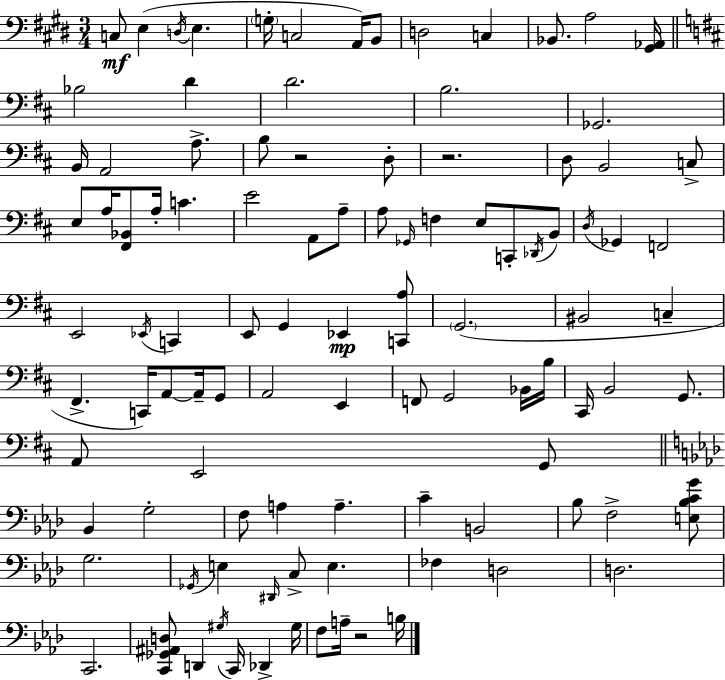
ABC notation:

X:1
T:
M:3/4
L:1/8
K:E clef=bass
!mf!=C, (E,2 {/=D,/2} E,3 | .=G,/2 =C,4 A,,/2) B,, | =D,4 =C,2 | _B,,3/2 A,4 [G,,_A,,]/2 ||
K:D clef=bass
_B,4 D2 | D6 | B,6 | _G,,6 |
B,,/2 A,,4 !accent!A,3/2 | B, z4 .D, | z6 | D, B,,4 !accent!=C, |
E, A,/2 [F,,_B,,] .A,/2 =C3 | E4 A,, !tenuto!A, | A, {_G,,/2} =F,2 E, .=C,, {/_D,,/2} B,, | {/D,/2} _G,,2 =F,,4 |
E,,4 {/_E,,/2} =C,,2 | E,, G,,2 !mp!_E,,2 [=C,,A,] | (G,,6 | ^B,,4 !tenuto!=C,2 |
!accent!F,,3 =C,,/2) A,,- !tenuto!A,,/2 G,, | A,,4 E,,2 | =F,, G,,4 _B,,/2 =B,/2 | C,,/2 B,,4 G,,3/2 |
A,, E,,4 G,, ||
K:Fm clef=bass
B,,2 .G,4 | F, =A,2 !tenuto!=A,3 | !tenuto!C2 =B,,4 | B, !accent!F,4 [=E,B,CG] |
G,6 | {/_G,,/2} =E,2 {^D,,/2} !accent!C, =E,3 | _F,2 =D,4 | =D,6 |
C,,6 | [C,,_G,,^A,,=D,] =D,,2 {/^G,/2} C,,/2 !accent!_D,,2 ^G,/2 | F, !tenuto!=A,/2 z4 =B,/2 |]